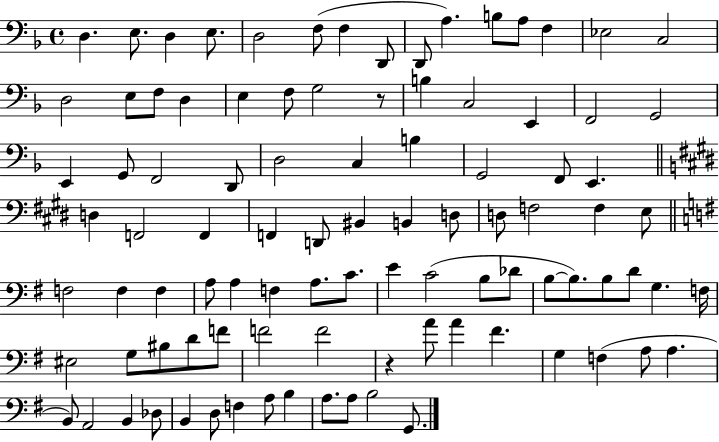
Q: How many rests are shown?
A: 2